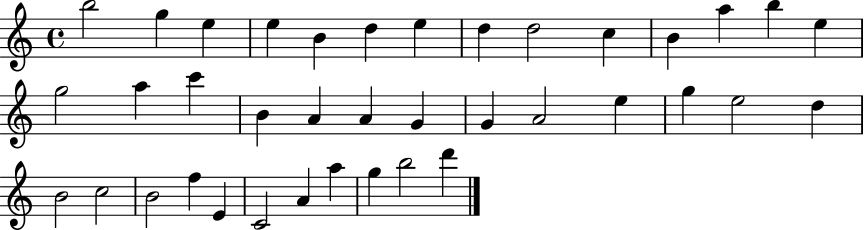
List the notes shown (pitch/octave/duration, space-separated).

B5/h G5/q E5/q E5/q B4/q D5/q E5/q D5/q D5/h C5/q B4/q A5/q B5/q E5/q G5/h A5/q C6/q B4/q A4/q A4/q G4/q G4/q A4/h E5/q G5/q E5/h D5/q B4/h C5/h B4/h F5/q E4/q C4/h A4/q A5/q G5/q B5/h D6/q